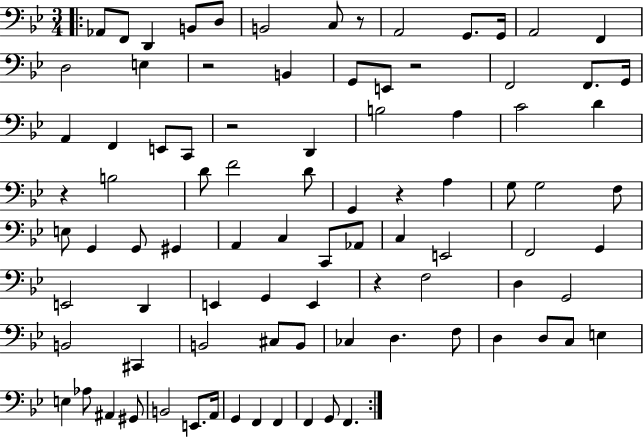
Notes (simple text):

Ab2/e F2/e D2/q B2/e D3/e B2/h C3/e R/e A2/h G2/e. G2/s A2/h F2/q D3/h E3/q R/h B2/q G2/e E2/e R/h F2/h F2/e. G2/s A2/q F2/q E2/e C2/e R/h D2/q B3/h A3/q C4/h D4/q R/q B3/h D4/e F4/h D4/e G2/q R/q A3/q G3/e G3/h F3/e E3/e G2/q G2/e G#2/q A2/q C3/q C2/e Ab2/e C3/q E2/h F2/h G2/q E2/h D2/q E2/q G2/q E2/q R/q F3/h D3/q G2/h B2/h C#2/q B2/h C#3/e B2/e Cb3/q D3/q. F3/e D3/q D3/e C3/e E3/q E3/q Ab3/e A#2/q G#2/e B2/h E2/e. A2/s G2/q F2/q F2/q F2/q G2/e F2/q.